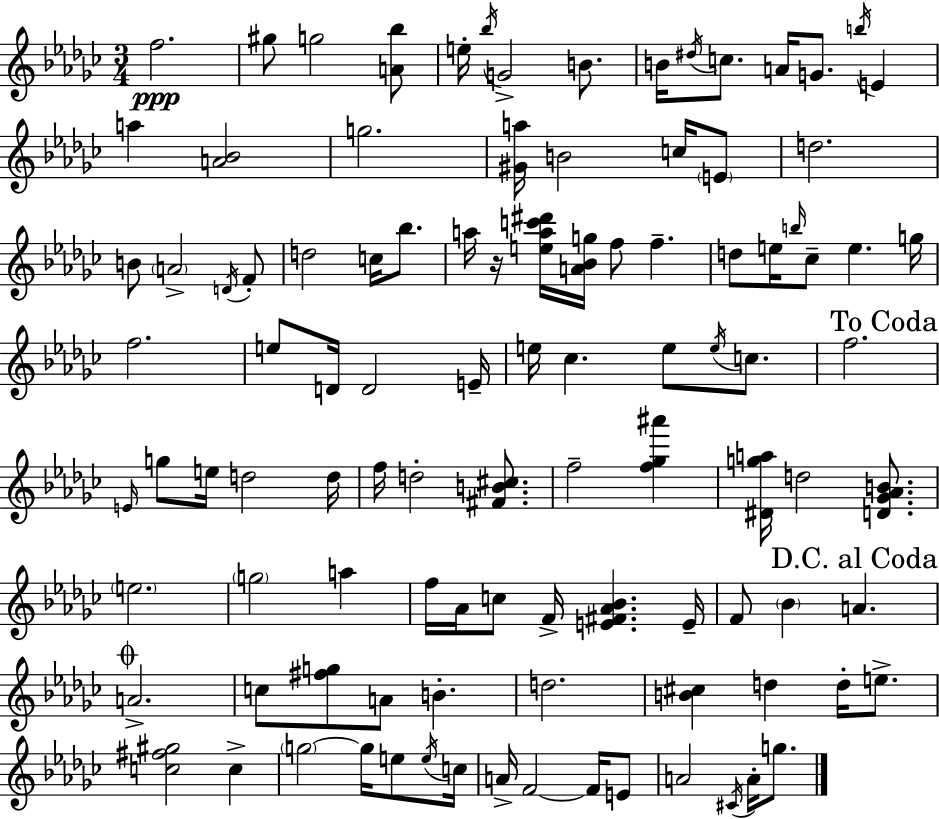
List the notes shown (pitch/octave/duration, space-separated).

F5/h. G#5/e G5/h [A4,Bb5]/e E5/s {Bb5/s} G4/h B4/e. B4/s {D#5/s} C5/e. A4/s G4/e. {B5/s} E4/q A5/q [A4,Bb4]/h G5/h. [G#4,A5]/s B4/h C5/s E4/e D5/h. B4/e A4/h {D4/s} F4/e D5/h C5/s Bb5/e. A5/s R/s [E5,A5,C6,D#6]/s [A4,Bb4,G5]/s F5/e F5/q. D5/e E5/s {B5/s} Cb5/e E5/q. G5/s F5/h. E5/e D4/s D4/h E4/s E5/s Cb5/q. E5/e {E5/s} C5/e. F5/h. {E4/s} G5/e E5/s D5/h D5/s F5/s D5/h [F#4,B4,C#5]/e. F5/h [F5,Gb5,A#6]/q [D#4,G5,A5]/s D5/h [D4,Gb4,Ab4,B4]/e. E5/h. G5/h A5/q F5/s Ab4/s C5/e F4/s [E4,F#4,Ab4,Bb4]/q. E4/s F4/e Bb4/q A4/q. A4/h. C5/e [F#5,G5]/e A4/e B4/q. D5/h. [B4,C#5]/q D5/q D5/s E5/e. [C5,F#5,G#5]/h C5/q G5/h G5/s E5/e {E5/s} C5/s A4/s F4/h F4/s E4/e A4/h {C#4/s} A4/s G5/e.